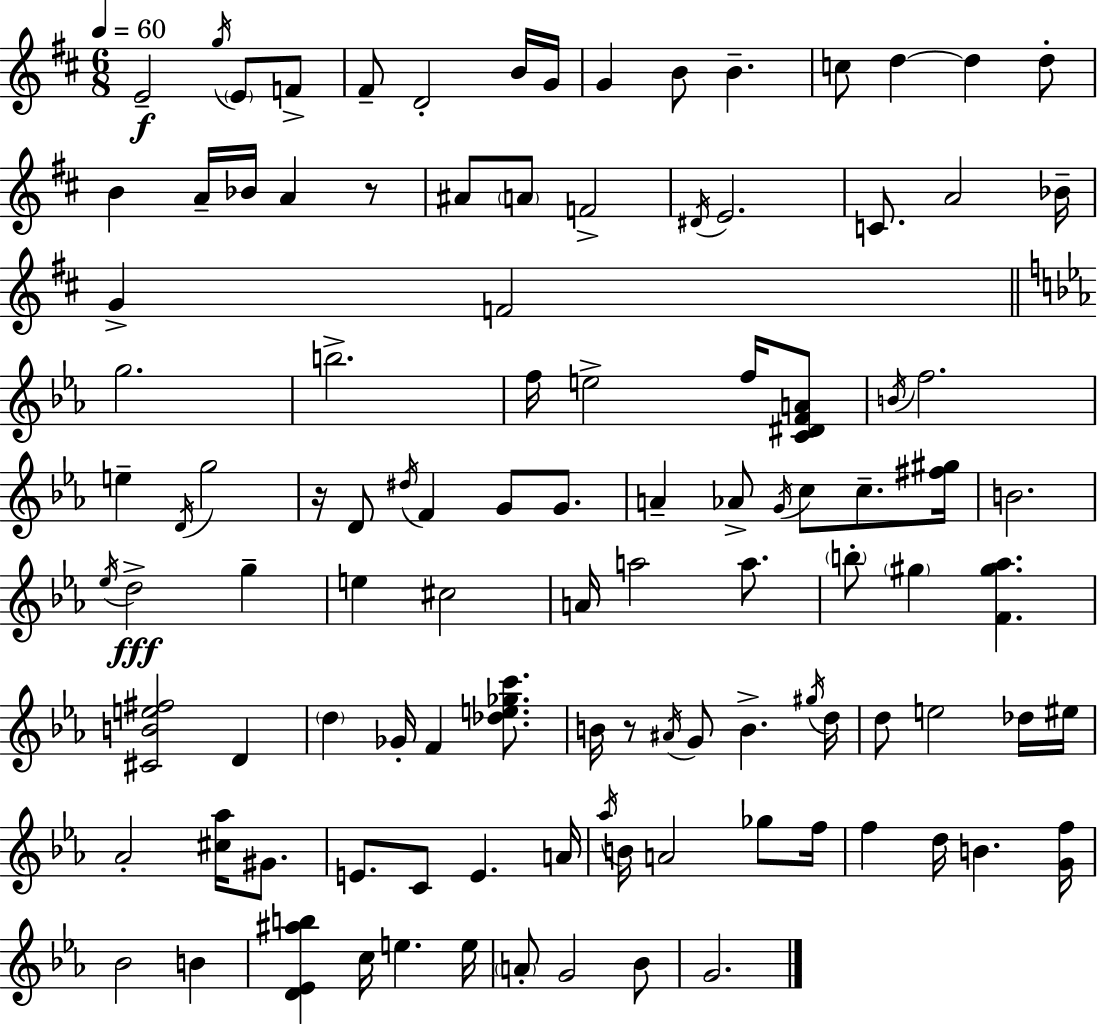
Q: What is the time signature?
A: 6/8